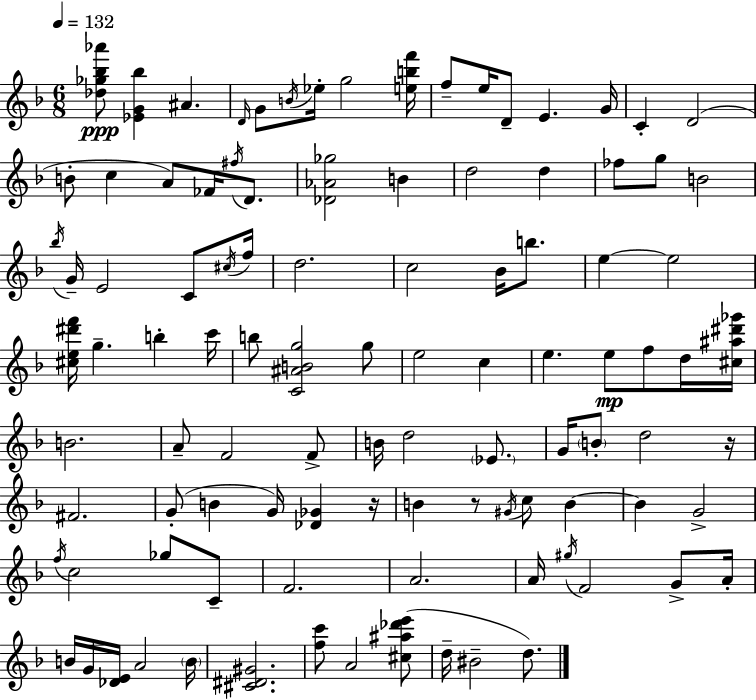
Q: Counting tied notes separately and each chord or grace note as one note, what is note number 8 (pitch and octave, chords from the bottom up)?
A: G5